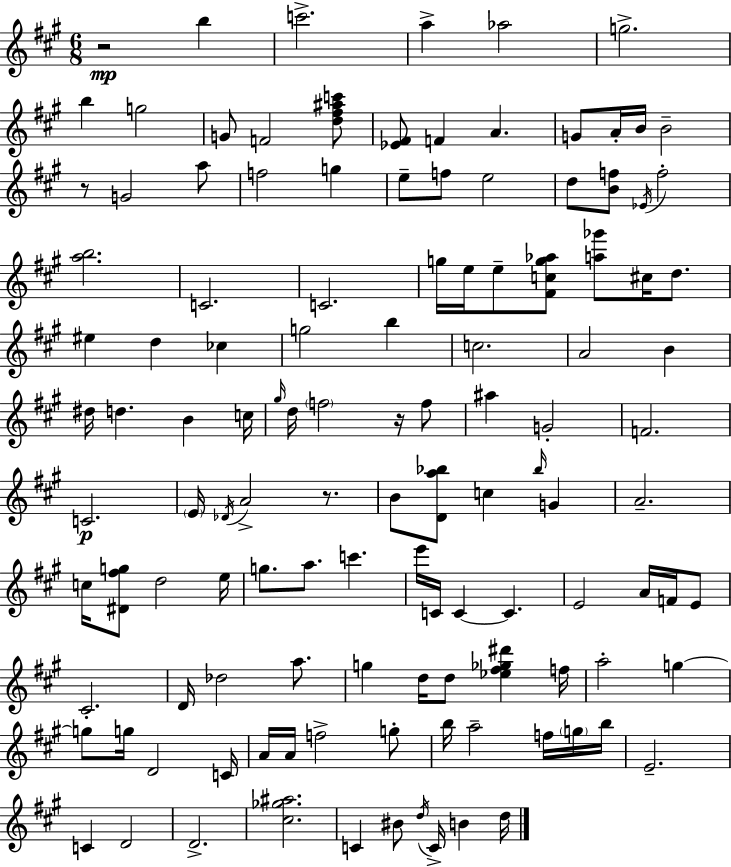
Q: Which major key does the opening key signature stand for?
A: A major